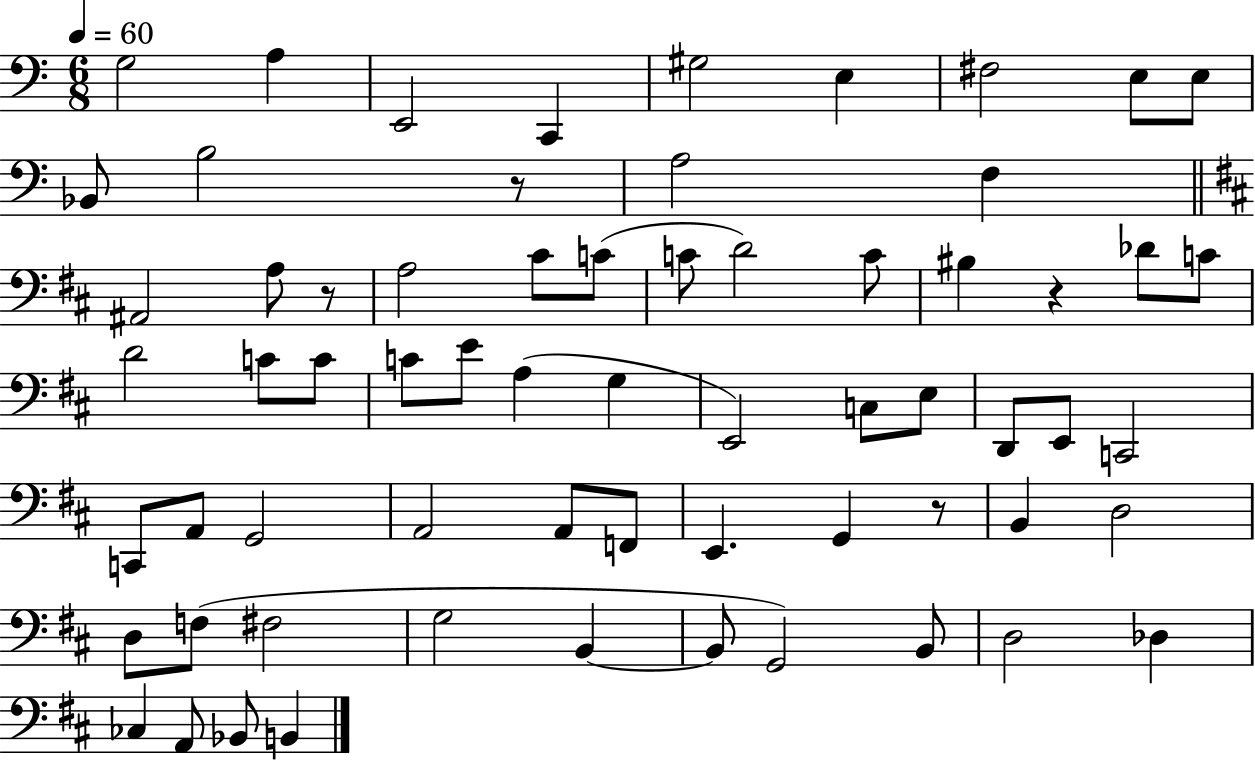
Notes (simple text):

G3/h A3/q E2/h C2/q G#3/h E3/q F#3/h E3/e E3/e Bb2/e B3/h R/e A3/h F3/q A#2/h A3/e R/e A3/h C#4/e C4/e C4/e D4/h C4/e B#3/q R/q Db4/e C4/e D4/h C4/e C4/e C4/e E4/e A3/q G3/q E2/h C3/e E3/e D2/e E2/e C2/h C2/e A2/e G2/h A2/h A2/e F2/e E2/q. G2/q R/e B2/q D3/h D3/e F3/e F#3/h G3/h B2/q B2/e G2/h B2/e D3/h Db3/q Cb3/q A2/e Bb2/e B2/q